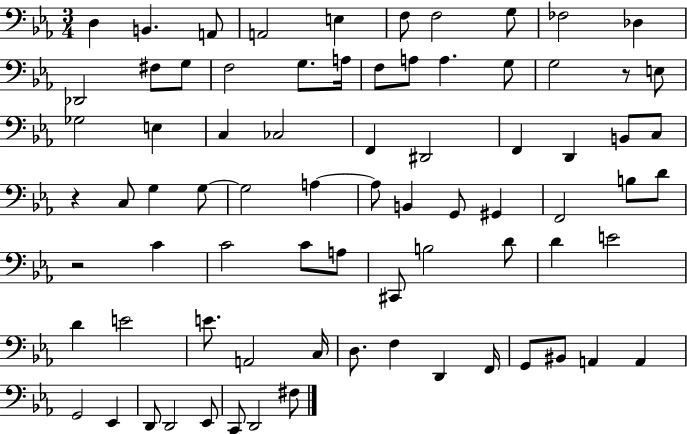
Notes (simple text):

D3/q B2/q. A2/e A2/h E3/q F3/e F3/h G3/e Fb3/h Db3/q Db2/h F#3/e G3/e F3/h G3/e. A3/s F3/e A3/e A3/q. G3/e G3/h R/e E3/e Gb3/h E3/q C3/q Cb3/h F2/q D#2/h F2/q D2/q B2/e C3/e R/q C3/e G3/q G3/e G3/h A3/q A3/e B2/q G2/e G#2/q F2/h B3/e D4/e R/h C4/q C4/h C4/e A3/e C#2/e B3/h D4/e D4/q E4/h D4/q E4/h E4/e. A2/h C3/s D3/e. F3/q D2/q F2/s G2/e B#2/e A2/q A2/q G2/h Eb2/q D2/e D2/h Eb2/e C2/e D2/h F#3/e